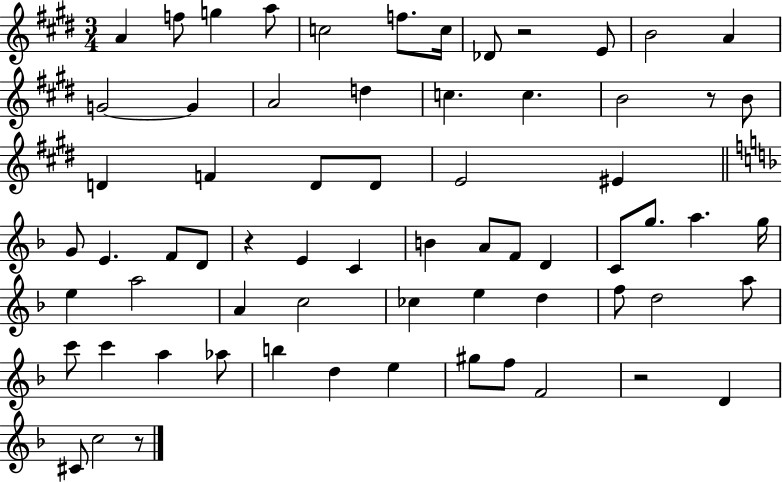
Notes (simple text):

A4/q F5/e G5/q A5/e C5/h F5/e. C5/s Db4/e R/h E4/e B4/h A4/q G4/h G4/q A4/h D5/q C5/q. C5/q. B4/h R/e B4/e D4/q F4/q D4/e D4/e E4/h E#4/q G4/e E4/q. F4/e D4/e R/q E4/q C4/q B4/q A4/e F4/e D4/q C4/e G5/e. A5/q. G5/s E5/q A5/h A4/q C5/h Cb5/q E5/q D5/q F5/e D5/h A5/e C6/e C6/q A5/q Ab5/e B5/q D5/q E5/q G#5/e F5/e F4/h R/h D4/q C#4/e C5/h R/e